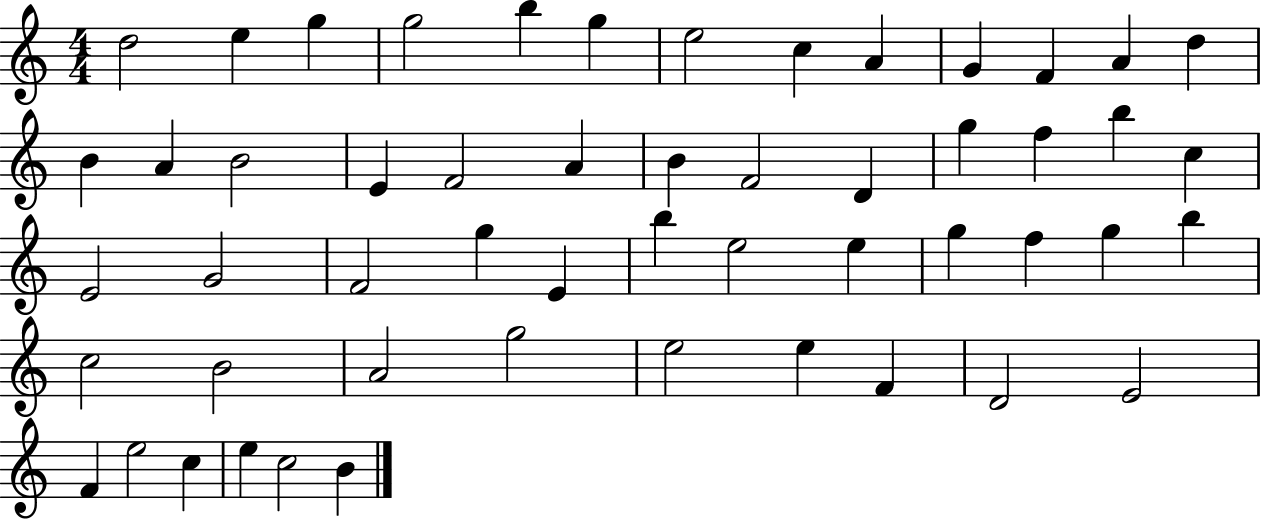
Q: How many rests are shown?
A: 0